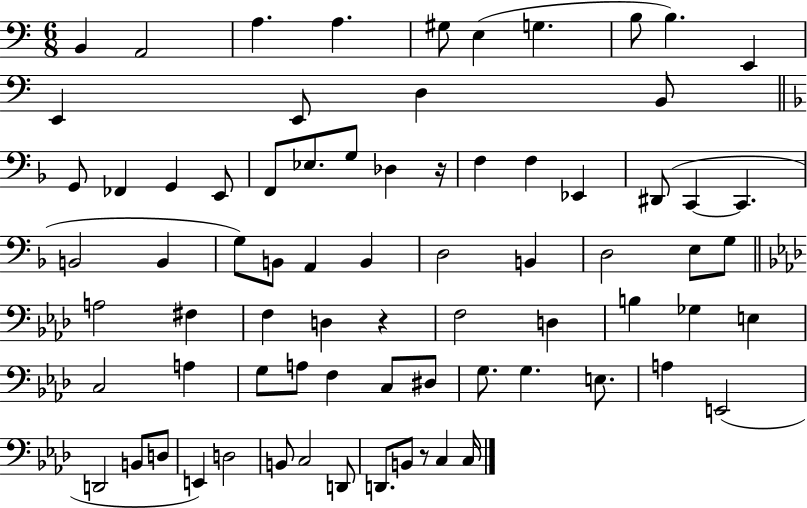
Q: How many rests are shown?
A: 3